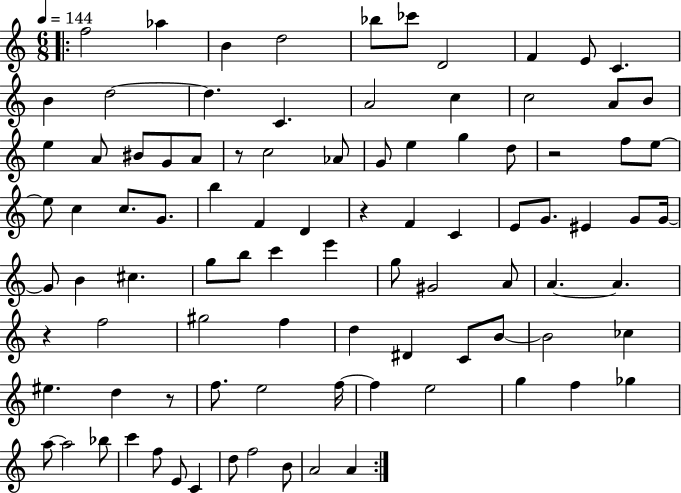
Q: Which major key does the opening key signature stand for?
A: C major